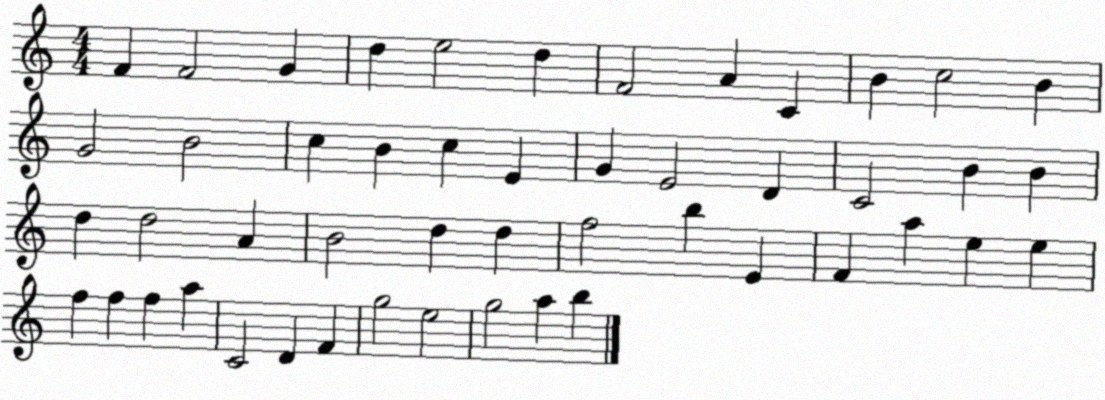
X:1
T:
M:4/4
L:1/8
K:C
F2 F4 G2 | d2 e4 d2 | F4 A2 C2 | B2 c4 B2 |
G4 B4 | c2 B2 c2 E2 | G2 E4 D2 | C4 B2 B2 |
d2 d4 A2 | B4 d2 d2 | f4 b2 E2 | F2 a2 e2 e2 |
f2 f2 f2 a2 | C4 D2 F2 | g4 e4 | g4 a2 b2 |]